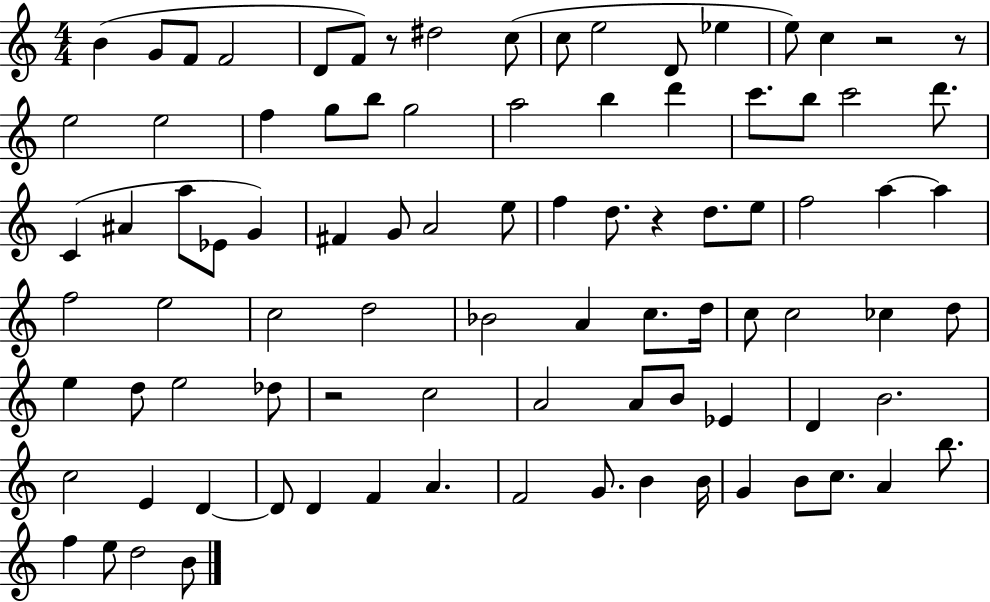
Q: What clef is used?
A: treble